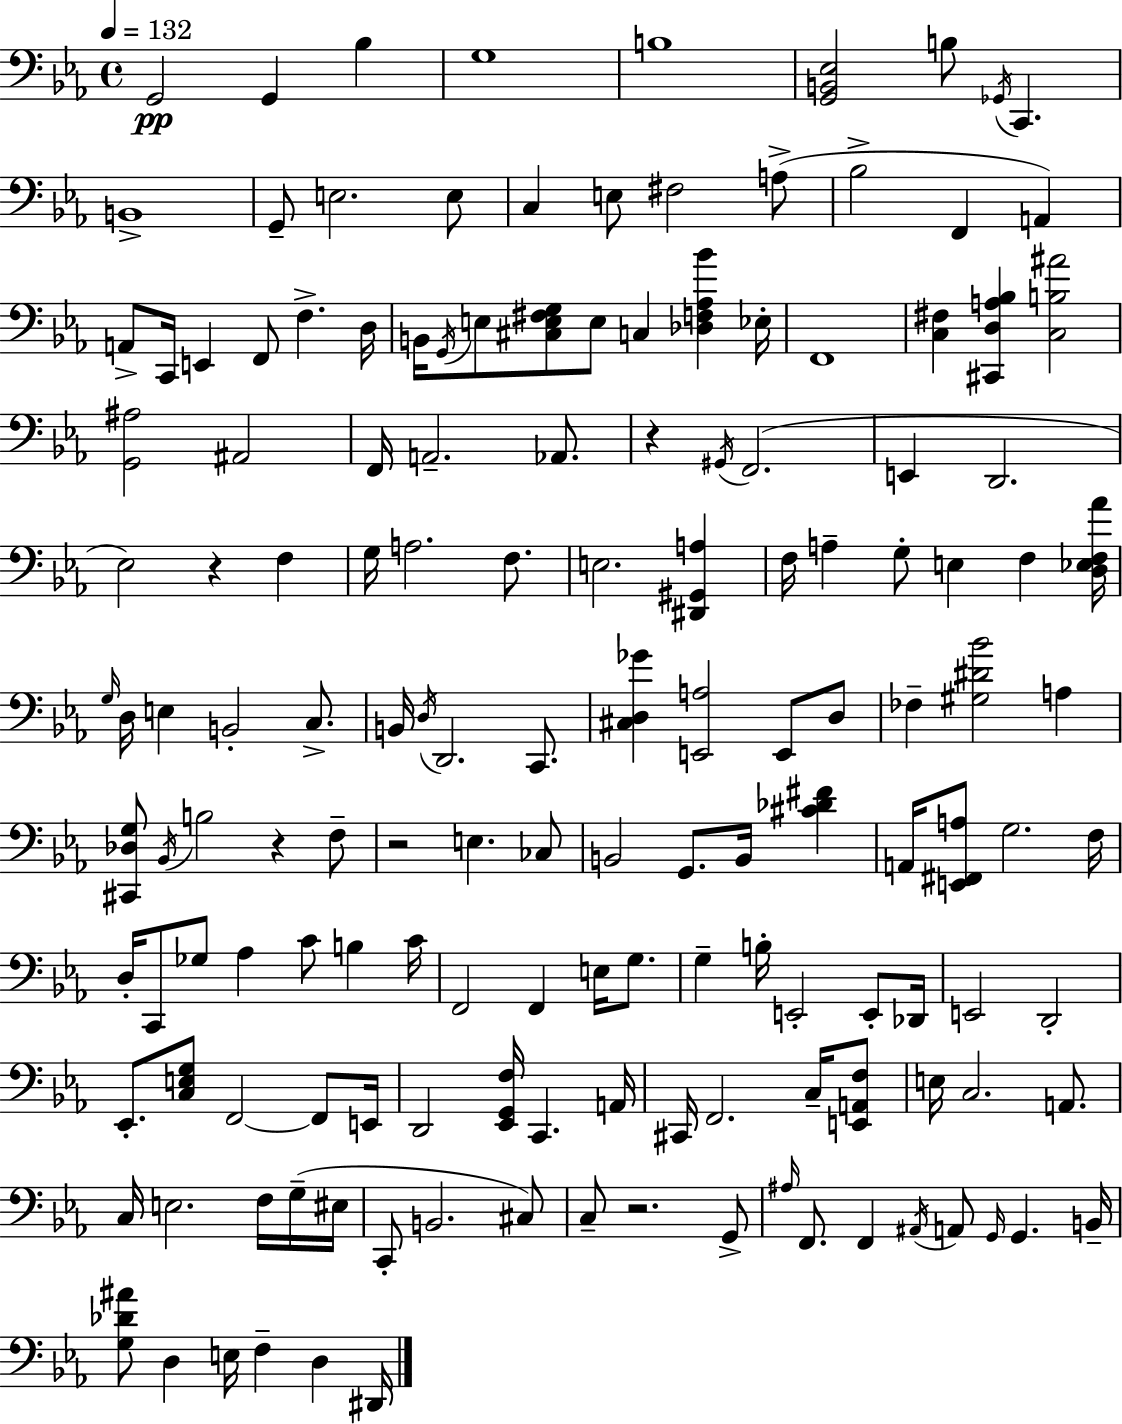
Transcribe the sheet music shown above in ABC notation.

X:1
T:
M:C
L:1/8
Q:1/4=132
K:Eb clef=bass
!pp!G,,4 G,,2 B,2 | G,8 | =B,8 | [G,,=B,,E,]4 =B, {/_G,,/2} C,,3 |
!accent!=B,,8 | !tenuto!G,, =E,6 =E, | C,2 =E, ^F,4 (!accent!=A, | !accent!B,4 F,,2 =A,,2) |
!accent!=A,, C,,/2 =E,,2 F,, !accent!F,3 D,/2 | =B,,/2 {/G,,/2} =E, [^C,=E,^F,G,] =E, =C,2 [_D,=F,A,_B]2 ._E,/2 | F,,8 | [C,^F,]2 [^C,,D,=A,B,]2 [=C,=B,^A]4 |
[G,,^A,]4 ^A,,4 | F,,/2 !tenuto!=A,,6 _A,,3/2 | z2 {/^G,,/2} (F,,6 | =E,,2 D,,6 |
E,4) z2 F,2 | G,/2 =A,6 F,3/2 | =E,6 [^D,,^G,,=A,]2 | F,/2 !tenuto!=A,2 .G, =E,2 F,2 [D,_E,F,_A]/2 |
{G,/2} D,/2 =E,2 .=B,,4 !accent!C,3/2 | =B,,/2 {/D,/2} D,,6 C,,3/2 | [^C,D,_G]2 [=E,,=A,]4 =E,, D, | !tenuto!_F,2 [^G,^DB]4 =A,2 |
[^C,,_D,G,] {/B,,/2} =B,4 z2 !tenuto!F, | z4 =E,3 _C, | =B,,4 G,,3/2 =B,,/2 [^C_D^F]2 | =A,,/2 [=E,,^F,,=A,] G,6 =F,/2 |
.D,/2 C,, _G, A,2 C =B,2 C/2 | F,,4 F,,2 =E,/2 G,3/2 | !tenuto!G,2 .=B,/2 .=E,,4 .=E,, _D,,/2 | =E,,4 .D,,4 |
.E,,3/2 [C,=E,G,] F,,4- F,, =E,,/2 | D,,4 [E,,G,,F,]/2 C,,3 =A,,/2 | ^C,,/2 F,,6 !tenuto!=C,/2 [=E,,=A,,F,] | =E,/2 C,6 =A,,3/2 |
C,/2 =E,6 F,/2 (!tenuto!G,/2 ^E,/2 | .C,, =B,,6 ^C,) | !tenuto!C, z6 !accent!G,, | {^A,/2} F,,3/2 F,,2 {/^A,,/2} =A,, {G,,/2} G,,3 !tenuto!=B,,/2 |
[G,_D^A] =D,2 =E,/2 !tenuto!F,2 =D,2 ^D,,/2 |]